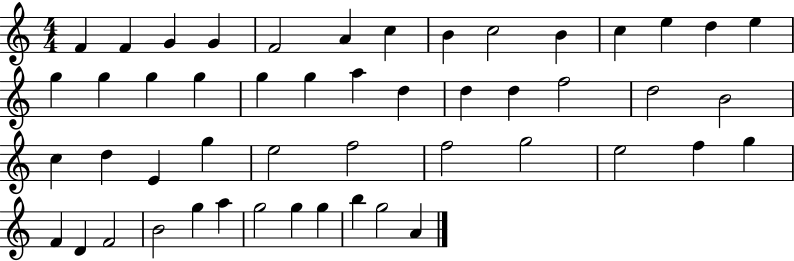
F4/q F4/q G4/q G4/q F4/h A4/q C5/q B4/q C5/h B4/q C5/q E5/q D5/q E5/q G5/q G5/q G5/q G5/q G5/q G5/q A5/q D5/q D5/q D5/q F5/h D5/h B4/h C5/q D5/q E4/q G5/q E5/h F5/h F5/h G5/h E5/h F5/q G5/q F4/q D4/q F4/h B4/h G5/q A5/q G5/h G5/q G5/q B5/q G5/h A4/q